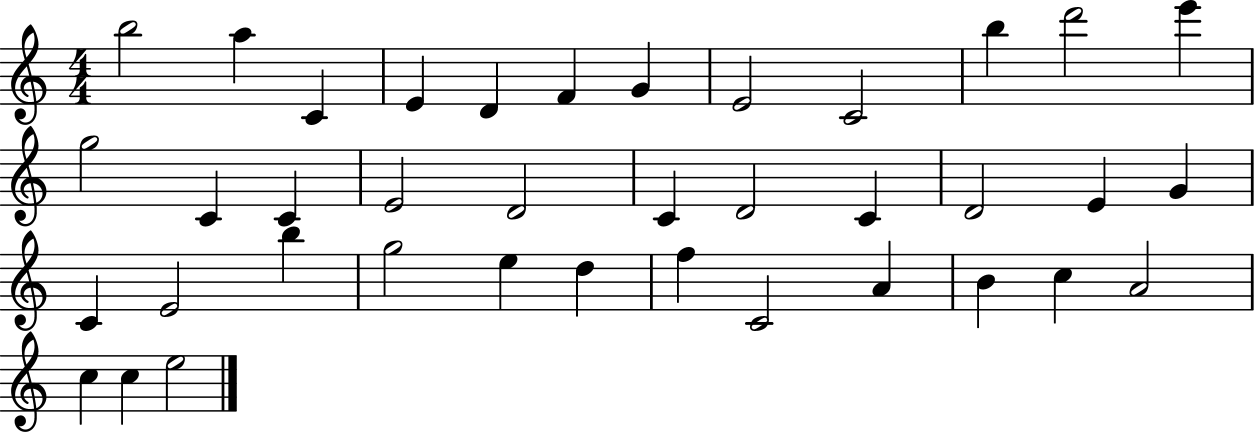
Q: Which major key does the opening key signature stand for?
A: C major